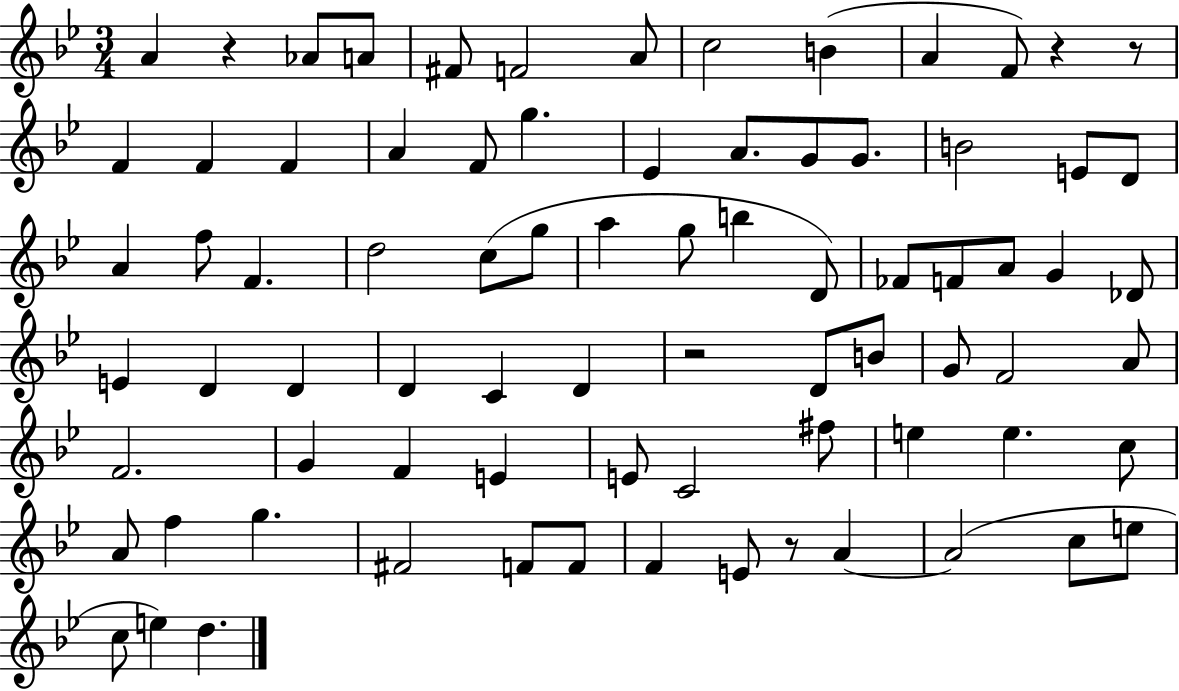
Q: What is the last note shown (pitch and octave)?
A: D5